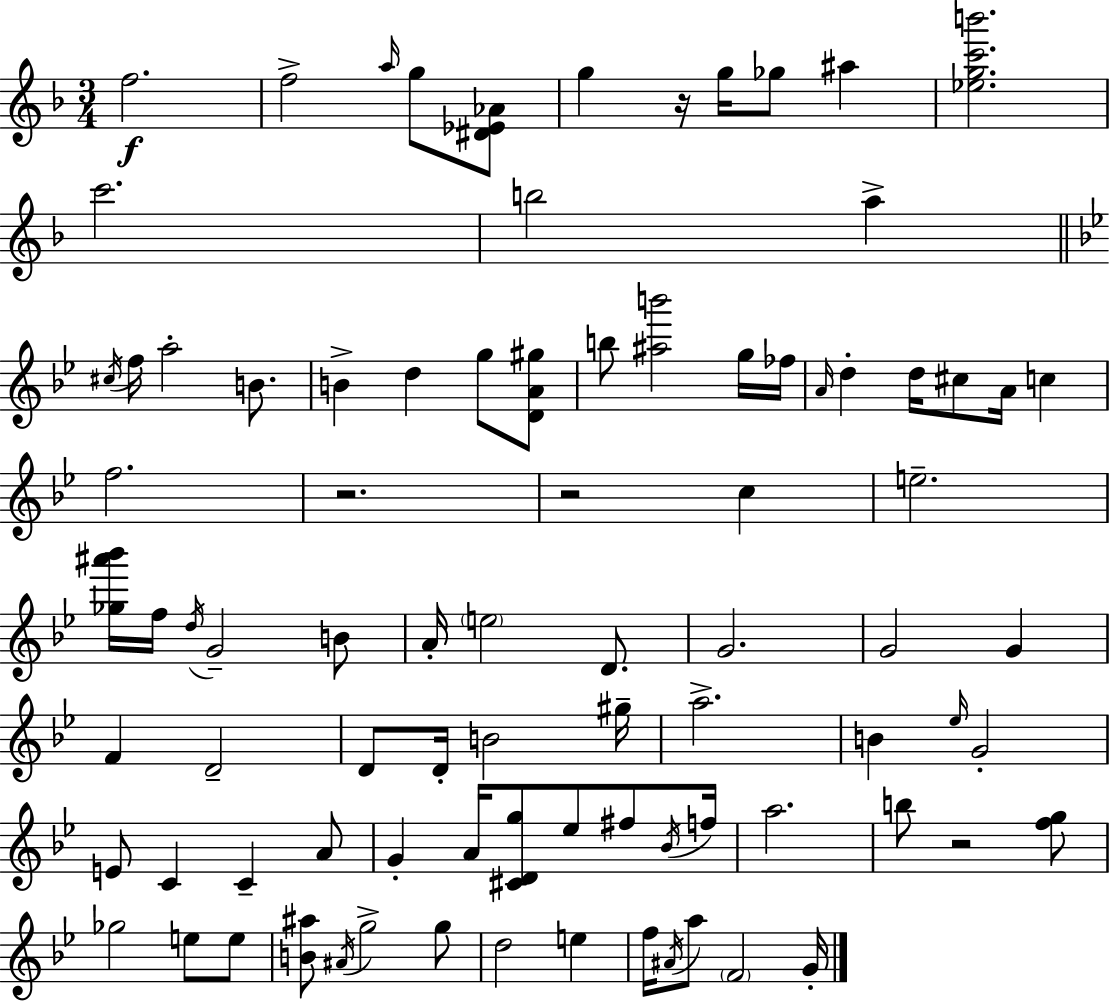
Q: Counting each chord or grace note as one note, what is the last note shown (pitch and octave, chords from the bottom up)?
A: G4